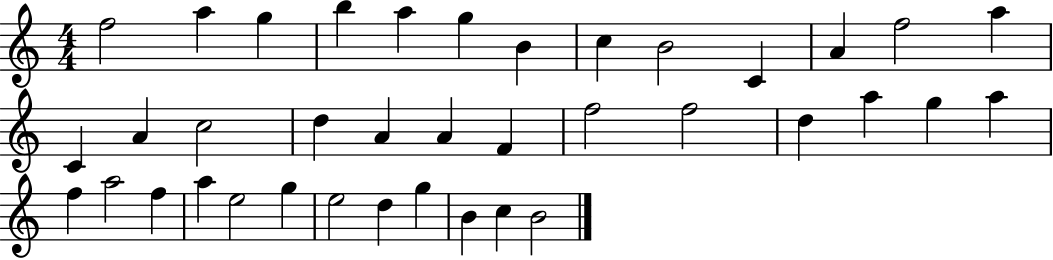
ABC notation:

X:1
T:
M:4/4
L:1/8
K:C
f4 a2 g2 | b2 a2 g2 B2 | c2 B4 C2 | A2 f4 a2 |
C2 A2 c4 | d2 A2 A2 F2 | f4 f4 | d2 a2 g2 a2 |
f2 a4 f2 | a2 e4 g2 | e4 d2 g2 | B2 c2 B4 |]